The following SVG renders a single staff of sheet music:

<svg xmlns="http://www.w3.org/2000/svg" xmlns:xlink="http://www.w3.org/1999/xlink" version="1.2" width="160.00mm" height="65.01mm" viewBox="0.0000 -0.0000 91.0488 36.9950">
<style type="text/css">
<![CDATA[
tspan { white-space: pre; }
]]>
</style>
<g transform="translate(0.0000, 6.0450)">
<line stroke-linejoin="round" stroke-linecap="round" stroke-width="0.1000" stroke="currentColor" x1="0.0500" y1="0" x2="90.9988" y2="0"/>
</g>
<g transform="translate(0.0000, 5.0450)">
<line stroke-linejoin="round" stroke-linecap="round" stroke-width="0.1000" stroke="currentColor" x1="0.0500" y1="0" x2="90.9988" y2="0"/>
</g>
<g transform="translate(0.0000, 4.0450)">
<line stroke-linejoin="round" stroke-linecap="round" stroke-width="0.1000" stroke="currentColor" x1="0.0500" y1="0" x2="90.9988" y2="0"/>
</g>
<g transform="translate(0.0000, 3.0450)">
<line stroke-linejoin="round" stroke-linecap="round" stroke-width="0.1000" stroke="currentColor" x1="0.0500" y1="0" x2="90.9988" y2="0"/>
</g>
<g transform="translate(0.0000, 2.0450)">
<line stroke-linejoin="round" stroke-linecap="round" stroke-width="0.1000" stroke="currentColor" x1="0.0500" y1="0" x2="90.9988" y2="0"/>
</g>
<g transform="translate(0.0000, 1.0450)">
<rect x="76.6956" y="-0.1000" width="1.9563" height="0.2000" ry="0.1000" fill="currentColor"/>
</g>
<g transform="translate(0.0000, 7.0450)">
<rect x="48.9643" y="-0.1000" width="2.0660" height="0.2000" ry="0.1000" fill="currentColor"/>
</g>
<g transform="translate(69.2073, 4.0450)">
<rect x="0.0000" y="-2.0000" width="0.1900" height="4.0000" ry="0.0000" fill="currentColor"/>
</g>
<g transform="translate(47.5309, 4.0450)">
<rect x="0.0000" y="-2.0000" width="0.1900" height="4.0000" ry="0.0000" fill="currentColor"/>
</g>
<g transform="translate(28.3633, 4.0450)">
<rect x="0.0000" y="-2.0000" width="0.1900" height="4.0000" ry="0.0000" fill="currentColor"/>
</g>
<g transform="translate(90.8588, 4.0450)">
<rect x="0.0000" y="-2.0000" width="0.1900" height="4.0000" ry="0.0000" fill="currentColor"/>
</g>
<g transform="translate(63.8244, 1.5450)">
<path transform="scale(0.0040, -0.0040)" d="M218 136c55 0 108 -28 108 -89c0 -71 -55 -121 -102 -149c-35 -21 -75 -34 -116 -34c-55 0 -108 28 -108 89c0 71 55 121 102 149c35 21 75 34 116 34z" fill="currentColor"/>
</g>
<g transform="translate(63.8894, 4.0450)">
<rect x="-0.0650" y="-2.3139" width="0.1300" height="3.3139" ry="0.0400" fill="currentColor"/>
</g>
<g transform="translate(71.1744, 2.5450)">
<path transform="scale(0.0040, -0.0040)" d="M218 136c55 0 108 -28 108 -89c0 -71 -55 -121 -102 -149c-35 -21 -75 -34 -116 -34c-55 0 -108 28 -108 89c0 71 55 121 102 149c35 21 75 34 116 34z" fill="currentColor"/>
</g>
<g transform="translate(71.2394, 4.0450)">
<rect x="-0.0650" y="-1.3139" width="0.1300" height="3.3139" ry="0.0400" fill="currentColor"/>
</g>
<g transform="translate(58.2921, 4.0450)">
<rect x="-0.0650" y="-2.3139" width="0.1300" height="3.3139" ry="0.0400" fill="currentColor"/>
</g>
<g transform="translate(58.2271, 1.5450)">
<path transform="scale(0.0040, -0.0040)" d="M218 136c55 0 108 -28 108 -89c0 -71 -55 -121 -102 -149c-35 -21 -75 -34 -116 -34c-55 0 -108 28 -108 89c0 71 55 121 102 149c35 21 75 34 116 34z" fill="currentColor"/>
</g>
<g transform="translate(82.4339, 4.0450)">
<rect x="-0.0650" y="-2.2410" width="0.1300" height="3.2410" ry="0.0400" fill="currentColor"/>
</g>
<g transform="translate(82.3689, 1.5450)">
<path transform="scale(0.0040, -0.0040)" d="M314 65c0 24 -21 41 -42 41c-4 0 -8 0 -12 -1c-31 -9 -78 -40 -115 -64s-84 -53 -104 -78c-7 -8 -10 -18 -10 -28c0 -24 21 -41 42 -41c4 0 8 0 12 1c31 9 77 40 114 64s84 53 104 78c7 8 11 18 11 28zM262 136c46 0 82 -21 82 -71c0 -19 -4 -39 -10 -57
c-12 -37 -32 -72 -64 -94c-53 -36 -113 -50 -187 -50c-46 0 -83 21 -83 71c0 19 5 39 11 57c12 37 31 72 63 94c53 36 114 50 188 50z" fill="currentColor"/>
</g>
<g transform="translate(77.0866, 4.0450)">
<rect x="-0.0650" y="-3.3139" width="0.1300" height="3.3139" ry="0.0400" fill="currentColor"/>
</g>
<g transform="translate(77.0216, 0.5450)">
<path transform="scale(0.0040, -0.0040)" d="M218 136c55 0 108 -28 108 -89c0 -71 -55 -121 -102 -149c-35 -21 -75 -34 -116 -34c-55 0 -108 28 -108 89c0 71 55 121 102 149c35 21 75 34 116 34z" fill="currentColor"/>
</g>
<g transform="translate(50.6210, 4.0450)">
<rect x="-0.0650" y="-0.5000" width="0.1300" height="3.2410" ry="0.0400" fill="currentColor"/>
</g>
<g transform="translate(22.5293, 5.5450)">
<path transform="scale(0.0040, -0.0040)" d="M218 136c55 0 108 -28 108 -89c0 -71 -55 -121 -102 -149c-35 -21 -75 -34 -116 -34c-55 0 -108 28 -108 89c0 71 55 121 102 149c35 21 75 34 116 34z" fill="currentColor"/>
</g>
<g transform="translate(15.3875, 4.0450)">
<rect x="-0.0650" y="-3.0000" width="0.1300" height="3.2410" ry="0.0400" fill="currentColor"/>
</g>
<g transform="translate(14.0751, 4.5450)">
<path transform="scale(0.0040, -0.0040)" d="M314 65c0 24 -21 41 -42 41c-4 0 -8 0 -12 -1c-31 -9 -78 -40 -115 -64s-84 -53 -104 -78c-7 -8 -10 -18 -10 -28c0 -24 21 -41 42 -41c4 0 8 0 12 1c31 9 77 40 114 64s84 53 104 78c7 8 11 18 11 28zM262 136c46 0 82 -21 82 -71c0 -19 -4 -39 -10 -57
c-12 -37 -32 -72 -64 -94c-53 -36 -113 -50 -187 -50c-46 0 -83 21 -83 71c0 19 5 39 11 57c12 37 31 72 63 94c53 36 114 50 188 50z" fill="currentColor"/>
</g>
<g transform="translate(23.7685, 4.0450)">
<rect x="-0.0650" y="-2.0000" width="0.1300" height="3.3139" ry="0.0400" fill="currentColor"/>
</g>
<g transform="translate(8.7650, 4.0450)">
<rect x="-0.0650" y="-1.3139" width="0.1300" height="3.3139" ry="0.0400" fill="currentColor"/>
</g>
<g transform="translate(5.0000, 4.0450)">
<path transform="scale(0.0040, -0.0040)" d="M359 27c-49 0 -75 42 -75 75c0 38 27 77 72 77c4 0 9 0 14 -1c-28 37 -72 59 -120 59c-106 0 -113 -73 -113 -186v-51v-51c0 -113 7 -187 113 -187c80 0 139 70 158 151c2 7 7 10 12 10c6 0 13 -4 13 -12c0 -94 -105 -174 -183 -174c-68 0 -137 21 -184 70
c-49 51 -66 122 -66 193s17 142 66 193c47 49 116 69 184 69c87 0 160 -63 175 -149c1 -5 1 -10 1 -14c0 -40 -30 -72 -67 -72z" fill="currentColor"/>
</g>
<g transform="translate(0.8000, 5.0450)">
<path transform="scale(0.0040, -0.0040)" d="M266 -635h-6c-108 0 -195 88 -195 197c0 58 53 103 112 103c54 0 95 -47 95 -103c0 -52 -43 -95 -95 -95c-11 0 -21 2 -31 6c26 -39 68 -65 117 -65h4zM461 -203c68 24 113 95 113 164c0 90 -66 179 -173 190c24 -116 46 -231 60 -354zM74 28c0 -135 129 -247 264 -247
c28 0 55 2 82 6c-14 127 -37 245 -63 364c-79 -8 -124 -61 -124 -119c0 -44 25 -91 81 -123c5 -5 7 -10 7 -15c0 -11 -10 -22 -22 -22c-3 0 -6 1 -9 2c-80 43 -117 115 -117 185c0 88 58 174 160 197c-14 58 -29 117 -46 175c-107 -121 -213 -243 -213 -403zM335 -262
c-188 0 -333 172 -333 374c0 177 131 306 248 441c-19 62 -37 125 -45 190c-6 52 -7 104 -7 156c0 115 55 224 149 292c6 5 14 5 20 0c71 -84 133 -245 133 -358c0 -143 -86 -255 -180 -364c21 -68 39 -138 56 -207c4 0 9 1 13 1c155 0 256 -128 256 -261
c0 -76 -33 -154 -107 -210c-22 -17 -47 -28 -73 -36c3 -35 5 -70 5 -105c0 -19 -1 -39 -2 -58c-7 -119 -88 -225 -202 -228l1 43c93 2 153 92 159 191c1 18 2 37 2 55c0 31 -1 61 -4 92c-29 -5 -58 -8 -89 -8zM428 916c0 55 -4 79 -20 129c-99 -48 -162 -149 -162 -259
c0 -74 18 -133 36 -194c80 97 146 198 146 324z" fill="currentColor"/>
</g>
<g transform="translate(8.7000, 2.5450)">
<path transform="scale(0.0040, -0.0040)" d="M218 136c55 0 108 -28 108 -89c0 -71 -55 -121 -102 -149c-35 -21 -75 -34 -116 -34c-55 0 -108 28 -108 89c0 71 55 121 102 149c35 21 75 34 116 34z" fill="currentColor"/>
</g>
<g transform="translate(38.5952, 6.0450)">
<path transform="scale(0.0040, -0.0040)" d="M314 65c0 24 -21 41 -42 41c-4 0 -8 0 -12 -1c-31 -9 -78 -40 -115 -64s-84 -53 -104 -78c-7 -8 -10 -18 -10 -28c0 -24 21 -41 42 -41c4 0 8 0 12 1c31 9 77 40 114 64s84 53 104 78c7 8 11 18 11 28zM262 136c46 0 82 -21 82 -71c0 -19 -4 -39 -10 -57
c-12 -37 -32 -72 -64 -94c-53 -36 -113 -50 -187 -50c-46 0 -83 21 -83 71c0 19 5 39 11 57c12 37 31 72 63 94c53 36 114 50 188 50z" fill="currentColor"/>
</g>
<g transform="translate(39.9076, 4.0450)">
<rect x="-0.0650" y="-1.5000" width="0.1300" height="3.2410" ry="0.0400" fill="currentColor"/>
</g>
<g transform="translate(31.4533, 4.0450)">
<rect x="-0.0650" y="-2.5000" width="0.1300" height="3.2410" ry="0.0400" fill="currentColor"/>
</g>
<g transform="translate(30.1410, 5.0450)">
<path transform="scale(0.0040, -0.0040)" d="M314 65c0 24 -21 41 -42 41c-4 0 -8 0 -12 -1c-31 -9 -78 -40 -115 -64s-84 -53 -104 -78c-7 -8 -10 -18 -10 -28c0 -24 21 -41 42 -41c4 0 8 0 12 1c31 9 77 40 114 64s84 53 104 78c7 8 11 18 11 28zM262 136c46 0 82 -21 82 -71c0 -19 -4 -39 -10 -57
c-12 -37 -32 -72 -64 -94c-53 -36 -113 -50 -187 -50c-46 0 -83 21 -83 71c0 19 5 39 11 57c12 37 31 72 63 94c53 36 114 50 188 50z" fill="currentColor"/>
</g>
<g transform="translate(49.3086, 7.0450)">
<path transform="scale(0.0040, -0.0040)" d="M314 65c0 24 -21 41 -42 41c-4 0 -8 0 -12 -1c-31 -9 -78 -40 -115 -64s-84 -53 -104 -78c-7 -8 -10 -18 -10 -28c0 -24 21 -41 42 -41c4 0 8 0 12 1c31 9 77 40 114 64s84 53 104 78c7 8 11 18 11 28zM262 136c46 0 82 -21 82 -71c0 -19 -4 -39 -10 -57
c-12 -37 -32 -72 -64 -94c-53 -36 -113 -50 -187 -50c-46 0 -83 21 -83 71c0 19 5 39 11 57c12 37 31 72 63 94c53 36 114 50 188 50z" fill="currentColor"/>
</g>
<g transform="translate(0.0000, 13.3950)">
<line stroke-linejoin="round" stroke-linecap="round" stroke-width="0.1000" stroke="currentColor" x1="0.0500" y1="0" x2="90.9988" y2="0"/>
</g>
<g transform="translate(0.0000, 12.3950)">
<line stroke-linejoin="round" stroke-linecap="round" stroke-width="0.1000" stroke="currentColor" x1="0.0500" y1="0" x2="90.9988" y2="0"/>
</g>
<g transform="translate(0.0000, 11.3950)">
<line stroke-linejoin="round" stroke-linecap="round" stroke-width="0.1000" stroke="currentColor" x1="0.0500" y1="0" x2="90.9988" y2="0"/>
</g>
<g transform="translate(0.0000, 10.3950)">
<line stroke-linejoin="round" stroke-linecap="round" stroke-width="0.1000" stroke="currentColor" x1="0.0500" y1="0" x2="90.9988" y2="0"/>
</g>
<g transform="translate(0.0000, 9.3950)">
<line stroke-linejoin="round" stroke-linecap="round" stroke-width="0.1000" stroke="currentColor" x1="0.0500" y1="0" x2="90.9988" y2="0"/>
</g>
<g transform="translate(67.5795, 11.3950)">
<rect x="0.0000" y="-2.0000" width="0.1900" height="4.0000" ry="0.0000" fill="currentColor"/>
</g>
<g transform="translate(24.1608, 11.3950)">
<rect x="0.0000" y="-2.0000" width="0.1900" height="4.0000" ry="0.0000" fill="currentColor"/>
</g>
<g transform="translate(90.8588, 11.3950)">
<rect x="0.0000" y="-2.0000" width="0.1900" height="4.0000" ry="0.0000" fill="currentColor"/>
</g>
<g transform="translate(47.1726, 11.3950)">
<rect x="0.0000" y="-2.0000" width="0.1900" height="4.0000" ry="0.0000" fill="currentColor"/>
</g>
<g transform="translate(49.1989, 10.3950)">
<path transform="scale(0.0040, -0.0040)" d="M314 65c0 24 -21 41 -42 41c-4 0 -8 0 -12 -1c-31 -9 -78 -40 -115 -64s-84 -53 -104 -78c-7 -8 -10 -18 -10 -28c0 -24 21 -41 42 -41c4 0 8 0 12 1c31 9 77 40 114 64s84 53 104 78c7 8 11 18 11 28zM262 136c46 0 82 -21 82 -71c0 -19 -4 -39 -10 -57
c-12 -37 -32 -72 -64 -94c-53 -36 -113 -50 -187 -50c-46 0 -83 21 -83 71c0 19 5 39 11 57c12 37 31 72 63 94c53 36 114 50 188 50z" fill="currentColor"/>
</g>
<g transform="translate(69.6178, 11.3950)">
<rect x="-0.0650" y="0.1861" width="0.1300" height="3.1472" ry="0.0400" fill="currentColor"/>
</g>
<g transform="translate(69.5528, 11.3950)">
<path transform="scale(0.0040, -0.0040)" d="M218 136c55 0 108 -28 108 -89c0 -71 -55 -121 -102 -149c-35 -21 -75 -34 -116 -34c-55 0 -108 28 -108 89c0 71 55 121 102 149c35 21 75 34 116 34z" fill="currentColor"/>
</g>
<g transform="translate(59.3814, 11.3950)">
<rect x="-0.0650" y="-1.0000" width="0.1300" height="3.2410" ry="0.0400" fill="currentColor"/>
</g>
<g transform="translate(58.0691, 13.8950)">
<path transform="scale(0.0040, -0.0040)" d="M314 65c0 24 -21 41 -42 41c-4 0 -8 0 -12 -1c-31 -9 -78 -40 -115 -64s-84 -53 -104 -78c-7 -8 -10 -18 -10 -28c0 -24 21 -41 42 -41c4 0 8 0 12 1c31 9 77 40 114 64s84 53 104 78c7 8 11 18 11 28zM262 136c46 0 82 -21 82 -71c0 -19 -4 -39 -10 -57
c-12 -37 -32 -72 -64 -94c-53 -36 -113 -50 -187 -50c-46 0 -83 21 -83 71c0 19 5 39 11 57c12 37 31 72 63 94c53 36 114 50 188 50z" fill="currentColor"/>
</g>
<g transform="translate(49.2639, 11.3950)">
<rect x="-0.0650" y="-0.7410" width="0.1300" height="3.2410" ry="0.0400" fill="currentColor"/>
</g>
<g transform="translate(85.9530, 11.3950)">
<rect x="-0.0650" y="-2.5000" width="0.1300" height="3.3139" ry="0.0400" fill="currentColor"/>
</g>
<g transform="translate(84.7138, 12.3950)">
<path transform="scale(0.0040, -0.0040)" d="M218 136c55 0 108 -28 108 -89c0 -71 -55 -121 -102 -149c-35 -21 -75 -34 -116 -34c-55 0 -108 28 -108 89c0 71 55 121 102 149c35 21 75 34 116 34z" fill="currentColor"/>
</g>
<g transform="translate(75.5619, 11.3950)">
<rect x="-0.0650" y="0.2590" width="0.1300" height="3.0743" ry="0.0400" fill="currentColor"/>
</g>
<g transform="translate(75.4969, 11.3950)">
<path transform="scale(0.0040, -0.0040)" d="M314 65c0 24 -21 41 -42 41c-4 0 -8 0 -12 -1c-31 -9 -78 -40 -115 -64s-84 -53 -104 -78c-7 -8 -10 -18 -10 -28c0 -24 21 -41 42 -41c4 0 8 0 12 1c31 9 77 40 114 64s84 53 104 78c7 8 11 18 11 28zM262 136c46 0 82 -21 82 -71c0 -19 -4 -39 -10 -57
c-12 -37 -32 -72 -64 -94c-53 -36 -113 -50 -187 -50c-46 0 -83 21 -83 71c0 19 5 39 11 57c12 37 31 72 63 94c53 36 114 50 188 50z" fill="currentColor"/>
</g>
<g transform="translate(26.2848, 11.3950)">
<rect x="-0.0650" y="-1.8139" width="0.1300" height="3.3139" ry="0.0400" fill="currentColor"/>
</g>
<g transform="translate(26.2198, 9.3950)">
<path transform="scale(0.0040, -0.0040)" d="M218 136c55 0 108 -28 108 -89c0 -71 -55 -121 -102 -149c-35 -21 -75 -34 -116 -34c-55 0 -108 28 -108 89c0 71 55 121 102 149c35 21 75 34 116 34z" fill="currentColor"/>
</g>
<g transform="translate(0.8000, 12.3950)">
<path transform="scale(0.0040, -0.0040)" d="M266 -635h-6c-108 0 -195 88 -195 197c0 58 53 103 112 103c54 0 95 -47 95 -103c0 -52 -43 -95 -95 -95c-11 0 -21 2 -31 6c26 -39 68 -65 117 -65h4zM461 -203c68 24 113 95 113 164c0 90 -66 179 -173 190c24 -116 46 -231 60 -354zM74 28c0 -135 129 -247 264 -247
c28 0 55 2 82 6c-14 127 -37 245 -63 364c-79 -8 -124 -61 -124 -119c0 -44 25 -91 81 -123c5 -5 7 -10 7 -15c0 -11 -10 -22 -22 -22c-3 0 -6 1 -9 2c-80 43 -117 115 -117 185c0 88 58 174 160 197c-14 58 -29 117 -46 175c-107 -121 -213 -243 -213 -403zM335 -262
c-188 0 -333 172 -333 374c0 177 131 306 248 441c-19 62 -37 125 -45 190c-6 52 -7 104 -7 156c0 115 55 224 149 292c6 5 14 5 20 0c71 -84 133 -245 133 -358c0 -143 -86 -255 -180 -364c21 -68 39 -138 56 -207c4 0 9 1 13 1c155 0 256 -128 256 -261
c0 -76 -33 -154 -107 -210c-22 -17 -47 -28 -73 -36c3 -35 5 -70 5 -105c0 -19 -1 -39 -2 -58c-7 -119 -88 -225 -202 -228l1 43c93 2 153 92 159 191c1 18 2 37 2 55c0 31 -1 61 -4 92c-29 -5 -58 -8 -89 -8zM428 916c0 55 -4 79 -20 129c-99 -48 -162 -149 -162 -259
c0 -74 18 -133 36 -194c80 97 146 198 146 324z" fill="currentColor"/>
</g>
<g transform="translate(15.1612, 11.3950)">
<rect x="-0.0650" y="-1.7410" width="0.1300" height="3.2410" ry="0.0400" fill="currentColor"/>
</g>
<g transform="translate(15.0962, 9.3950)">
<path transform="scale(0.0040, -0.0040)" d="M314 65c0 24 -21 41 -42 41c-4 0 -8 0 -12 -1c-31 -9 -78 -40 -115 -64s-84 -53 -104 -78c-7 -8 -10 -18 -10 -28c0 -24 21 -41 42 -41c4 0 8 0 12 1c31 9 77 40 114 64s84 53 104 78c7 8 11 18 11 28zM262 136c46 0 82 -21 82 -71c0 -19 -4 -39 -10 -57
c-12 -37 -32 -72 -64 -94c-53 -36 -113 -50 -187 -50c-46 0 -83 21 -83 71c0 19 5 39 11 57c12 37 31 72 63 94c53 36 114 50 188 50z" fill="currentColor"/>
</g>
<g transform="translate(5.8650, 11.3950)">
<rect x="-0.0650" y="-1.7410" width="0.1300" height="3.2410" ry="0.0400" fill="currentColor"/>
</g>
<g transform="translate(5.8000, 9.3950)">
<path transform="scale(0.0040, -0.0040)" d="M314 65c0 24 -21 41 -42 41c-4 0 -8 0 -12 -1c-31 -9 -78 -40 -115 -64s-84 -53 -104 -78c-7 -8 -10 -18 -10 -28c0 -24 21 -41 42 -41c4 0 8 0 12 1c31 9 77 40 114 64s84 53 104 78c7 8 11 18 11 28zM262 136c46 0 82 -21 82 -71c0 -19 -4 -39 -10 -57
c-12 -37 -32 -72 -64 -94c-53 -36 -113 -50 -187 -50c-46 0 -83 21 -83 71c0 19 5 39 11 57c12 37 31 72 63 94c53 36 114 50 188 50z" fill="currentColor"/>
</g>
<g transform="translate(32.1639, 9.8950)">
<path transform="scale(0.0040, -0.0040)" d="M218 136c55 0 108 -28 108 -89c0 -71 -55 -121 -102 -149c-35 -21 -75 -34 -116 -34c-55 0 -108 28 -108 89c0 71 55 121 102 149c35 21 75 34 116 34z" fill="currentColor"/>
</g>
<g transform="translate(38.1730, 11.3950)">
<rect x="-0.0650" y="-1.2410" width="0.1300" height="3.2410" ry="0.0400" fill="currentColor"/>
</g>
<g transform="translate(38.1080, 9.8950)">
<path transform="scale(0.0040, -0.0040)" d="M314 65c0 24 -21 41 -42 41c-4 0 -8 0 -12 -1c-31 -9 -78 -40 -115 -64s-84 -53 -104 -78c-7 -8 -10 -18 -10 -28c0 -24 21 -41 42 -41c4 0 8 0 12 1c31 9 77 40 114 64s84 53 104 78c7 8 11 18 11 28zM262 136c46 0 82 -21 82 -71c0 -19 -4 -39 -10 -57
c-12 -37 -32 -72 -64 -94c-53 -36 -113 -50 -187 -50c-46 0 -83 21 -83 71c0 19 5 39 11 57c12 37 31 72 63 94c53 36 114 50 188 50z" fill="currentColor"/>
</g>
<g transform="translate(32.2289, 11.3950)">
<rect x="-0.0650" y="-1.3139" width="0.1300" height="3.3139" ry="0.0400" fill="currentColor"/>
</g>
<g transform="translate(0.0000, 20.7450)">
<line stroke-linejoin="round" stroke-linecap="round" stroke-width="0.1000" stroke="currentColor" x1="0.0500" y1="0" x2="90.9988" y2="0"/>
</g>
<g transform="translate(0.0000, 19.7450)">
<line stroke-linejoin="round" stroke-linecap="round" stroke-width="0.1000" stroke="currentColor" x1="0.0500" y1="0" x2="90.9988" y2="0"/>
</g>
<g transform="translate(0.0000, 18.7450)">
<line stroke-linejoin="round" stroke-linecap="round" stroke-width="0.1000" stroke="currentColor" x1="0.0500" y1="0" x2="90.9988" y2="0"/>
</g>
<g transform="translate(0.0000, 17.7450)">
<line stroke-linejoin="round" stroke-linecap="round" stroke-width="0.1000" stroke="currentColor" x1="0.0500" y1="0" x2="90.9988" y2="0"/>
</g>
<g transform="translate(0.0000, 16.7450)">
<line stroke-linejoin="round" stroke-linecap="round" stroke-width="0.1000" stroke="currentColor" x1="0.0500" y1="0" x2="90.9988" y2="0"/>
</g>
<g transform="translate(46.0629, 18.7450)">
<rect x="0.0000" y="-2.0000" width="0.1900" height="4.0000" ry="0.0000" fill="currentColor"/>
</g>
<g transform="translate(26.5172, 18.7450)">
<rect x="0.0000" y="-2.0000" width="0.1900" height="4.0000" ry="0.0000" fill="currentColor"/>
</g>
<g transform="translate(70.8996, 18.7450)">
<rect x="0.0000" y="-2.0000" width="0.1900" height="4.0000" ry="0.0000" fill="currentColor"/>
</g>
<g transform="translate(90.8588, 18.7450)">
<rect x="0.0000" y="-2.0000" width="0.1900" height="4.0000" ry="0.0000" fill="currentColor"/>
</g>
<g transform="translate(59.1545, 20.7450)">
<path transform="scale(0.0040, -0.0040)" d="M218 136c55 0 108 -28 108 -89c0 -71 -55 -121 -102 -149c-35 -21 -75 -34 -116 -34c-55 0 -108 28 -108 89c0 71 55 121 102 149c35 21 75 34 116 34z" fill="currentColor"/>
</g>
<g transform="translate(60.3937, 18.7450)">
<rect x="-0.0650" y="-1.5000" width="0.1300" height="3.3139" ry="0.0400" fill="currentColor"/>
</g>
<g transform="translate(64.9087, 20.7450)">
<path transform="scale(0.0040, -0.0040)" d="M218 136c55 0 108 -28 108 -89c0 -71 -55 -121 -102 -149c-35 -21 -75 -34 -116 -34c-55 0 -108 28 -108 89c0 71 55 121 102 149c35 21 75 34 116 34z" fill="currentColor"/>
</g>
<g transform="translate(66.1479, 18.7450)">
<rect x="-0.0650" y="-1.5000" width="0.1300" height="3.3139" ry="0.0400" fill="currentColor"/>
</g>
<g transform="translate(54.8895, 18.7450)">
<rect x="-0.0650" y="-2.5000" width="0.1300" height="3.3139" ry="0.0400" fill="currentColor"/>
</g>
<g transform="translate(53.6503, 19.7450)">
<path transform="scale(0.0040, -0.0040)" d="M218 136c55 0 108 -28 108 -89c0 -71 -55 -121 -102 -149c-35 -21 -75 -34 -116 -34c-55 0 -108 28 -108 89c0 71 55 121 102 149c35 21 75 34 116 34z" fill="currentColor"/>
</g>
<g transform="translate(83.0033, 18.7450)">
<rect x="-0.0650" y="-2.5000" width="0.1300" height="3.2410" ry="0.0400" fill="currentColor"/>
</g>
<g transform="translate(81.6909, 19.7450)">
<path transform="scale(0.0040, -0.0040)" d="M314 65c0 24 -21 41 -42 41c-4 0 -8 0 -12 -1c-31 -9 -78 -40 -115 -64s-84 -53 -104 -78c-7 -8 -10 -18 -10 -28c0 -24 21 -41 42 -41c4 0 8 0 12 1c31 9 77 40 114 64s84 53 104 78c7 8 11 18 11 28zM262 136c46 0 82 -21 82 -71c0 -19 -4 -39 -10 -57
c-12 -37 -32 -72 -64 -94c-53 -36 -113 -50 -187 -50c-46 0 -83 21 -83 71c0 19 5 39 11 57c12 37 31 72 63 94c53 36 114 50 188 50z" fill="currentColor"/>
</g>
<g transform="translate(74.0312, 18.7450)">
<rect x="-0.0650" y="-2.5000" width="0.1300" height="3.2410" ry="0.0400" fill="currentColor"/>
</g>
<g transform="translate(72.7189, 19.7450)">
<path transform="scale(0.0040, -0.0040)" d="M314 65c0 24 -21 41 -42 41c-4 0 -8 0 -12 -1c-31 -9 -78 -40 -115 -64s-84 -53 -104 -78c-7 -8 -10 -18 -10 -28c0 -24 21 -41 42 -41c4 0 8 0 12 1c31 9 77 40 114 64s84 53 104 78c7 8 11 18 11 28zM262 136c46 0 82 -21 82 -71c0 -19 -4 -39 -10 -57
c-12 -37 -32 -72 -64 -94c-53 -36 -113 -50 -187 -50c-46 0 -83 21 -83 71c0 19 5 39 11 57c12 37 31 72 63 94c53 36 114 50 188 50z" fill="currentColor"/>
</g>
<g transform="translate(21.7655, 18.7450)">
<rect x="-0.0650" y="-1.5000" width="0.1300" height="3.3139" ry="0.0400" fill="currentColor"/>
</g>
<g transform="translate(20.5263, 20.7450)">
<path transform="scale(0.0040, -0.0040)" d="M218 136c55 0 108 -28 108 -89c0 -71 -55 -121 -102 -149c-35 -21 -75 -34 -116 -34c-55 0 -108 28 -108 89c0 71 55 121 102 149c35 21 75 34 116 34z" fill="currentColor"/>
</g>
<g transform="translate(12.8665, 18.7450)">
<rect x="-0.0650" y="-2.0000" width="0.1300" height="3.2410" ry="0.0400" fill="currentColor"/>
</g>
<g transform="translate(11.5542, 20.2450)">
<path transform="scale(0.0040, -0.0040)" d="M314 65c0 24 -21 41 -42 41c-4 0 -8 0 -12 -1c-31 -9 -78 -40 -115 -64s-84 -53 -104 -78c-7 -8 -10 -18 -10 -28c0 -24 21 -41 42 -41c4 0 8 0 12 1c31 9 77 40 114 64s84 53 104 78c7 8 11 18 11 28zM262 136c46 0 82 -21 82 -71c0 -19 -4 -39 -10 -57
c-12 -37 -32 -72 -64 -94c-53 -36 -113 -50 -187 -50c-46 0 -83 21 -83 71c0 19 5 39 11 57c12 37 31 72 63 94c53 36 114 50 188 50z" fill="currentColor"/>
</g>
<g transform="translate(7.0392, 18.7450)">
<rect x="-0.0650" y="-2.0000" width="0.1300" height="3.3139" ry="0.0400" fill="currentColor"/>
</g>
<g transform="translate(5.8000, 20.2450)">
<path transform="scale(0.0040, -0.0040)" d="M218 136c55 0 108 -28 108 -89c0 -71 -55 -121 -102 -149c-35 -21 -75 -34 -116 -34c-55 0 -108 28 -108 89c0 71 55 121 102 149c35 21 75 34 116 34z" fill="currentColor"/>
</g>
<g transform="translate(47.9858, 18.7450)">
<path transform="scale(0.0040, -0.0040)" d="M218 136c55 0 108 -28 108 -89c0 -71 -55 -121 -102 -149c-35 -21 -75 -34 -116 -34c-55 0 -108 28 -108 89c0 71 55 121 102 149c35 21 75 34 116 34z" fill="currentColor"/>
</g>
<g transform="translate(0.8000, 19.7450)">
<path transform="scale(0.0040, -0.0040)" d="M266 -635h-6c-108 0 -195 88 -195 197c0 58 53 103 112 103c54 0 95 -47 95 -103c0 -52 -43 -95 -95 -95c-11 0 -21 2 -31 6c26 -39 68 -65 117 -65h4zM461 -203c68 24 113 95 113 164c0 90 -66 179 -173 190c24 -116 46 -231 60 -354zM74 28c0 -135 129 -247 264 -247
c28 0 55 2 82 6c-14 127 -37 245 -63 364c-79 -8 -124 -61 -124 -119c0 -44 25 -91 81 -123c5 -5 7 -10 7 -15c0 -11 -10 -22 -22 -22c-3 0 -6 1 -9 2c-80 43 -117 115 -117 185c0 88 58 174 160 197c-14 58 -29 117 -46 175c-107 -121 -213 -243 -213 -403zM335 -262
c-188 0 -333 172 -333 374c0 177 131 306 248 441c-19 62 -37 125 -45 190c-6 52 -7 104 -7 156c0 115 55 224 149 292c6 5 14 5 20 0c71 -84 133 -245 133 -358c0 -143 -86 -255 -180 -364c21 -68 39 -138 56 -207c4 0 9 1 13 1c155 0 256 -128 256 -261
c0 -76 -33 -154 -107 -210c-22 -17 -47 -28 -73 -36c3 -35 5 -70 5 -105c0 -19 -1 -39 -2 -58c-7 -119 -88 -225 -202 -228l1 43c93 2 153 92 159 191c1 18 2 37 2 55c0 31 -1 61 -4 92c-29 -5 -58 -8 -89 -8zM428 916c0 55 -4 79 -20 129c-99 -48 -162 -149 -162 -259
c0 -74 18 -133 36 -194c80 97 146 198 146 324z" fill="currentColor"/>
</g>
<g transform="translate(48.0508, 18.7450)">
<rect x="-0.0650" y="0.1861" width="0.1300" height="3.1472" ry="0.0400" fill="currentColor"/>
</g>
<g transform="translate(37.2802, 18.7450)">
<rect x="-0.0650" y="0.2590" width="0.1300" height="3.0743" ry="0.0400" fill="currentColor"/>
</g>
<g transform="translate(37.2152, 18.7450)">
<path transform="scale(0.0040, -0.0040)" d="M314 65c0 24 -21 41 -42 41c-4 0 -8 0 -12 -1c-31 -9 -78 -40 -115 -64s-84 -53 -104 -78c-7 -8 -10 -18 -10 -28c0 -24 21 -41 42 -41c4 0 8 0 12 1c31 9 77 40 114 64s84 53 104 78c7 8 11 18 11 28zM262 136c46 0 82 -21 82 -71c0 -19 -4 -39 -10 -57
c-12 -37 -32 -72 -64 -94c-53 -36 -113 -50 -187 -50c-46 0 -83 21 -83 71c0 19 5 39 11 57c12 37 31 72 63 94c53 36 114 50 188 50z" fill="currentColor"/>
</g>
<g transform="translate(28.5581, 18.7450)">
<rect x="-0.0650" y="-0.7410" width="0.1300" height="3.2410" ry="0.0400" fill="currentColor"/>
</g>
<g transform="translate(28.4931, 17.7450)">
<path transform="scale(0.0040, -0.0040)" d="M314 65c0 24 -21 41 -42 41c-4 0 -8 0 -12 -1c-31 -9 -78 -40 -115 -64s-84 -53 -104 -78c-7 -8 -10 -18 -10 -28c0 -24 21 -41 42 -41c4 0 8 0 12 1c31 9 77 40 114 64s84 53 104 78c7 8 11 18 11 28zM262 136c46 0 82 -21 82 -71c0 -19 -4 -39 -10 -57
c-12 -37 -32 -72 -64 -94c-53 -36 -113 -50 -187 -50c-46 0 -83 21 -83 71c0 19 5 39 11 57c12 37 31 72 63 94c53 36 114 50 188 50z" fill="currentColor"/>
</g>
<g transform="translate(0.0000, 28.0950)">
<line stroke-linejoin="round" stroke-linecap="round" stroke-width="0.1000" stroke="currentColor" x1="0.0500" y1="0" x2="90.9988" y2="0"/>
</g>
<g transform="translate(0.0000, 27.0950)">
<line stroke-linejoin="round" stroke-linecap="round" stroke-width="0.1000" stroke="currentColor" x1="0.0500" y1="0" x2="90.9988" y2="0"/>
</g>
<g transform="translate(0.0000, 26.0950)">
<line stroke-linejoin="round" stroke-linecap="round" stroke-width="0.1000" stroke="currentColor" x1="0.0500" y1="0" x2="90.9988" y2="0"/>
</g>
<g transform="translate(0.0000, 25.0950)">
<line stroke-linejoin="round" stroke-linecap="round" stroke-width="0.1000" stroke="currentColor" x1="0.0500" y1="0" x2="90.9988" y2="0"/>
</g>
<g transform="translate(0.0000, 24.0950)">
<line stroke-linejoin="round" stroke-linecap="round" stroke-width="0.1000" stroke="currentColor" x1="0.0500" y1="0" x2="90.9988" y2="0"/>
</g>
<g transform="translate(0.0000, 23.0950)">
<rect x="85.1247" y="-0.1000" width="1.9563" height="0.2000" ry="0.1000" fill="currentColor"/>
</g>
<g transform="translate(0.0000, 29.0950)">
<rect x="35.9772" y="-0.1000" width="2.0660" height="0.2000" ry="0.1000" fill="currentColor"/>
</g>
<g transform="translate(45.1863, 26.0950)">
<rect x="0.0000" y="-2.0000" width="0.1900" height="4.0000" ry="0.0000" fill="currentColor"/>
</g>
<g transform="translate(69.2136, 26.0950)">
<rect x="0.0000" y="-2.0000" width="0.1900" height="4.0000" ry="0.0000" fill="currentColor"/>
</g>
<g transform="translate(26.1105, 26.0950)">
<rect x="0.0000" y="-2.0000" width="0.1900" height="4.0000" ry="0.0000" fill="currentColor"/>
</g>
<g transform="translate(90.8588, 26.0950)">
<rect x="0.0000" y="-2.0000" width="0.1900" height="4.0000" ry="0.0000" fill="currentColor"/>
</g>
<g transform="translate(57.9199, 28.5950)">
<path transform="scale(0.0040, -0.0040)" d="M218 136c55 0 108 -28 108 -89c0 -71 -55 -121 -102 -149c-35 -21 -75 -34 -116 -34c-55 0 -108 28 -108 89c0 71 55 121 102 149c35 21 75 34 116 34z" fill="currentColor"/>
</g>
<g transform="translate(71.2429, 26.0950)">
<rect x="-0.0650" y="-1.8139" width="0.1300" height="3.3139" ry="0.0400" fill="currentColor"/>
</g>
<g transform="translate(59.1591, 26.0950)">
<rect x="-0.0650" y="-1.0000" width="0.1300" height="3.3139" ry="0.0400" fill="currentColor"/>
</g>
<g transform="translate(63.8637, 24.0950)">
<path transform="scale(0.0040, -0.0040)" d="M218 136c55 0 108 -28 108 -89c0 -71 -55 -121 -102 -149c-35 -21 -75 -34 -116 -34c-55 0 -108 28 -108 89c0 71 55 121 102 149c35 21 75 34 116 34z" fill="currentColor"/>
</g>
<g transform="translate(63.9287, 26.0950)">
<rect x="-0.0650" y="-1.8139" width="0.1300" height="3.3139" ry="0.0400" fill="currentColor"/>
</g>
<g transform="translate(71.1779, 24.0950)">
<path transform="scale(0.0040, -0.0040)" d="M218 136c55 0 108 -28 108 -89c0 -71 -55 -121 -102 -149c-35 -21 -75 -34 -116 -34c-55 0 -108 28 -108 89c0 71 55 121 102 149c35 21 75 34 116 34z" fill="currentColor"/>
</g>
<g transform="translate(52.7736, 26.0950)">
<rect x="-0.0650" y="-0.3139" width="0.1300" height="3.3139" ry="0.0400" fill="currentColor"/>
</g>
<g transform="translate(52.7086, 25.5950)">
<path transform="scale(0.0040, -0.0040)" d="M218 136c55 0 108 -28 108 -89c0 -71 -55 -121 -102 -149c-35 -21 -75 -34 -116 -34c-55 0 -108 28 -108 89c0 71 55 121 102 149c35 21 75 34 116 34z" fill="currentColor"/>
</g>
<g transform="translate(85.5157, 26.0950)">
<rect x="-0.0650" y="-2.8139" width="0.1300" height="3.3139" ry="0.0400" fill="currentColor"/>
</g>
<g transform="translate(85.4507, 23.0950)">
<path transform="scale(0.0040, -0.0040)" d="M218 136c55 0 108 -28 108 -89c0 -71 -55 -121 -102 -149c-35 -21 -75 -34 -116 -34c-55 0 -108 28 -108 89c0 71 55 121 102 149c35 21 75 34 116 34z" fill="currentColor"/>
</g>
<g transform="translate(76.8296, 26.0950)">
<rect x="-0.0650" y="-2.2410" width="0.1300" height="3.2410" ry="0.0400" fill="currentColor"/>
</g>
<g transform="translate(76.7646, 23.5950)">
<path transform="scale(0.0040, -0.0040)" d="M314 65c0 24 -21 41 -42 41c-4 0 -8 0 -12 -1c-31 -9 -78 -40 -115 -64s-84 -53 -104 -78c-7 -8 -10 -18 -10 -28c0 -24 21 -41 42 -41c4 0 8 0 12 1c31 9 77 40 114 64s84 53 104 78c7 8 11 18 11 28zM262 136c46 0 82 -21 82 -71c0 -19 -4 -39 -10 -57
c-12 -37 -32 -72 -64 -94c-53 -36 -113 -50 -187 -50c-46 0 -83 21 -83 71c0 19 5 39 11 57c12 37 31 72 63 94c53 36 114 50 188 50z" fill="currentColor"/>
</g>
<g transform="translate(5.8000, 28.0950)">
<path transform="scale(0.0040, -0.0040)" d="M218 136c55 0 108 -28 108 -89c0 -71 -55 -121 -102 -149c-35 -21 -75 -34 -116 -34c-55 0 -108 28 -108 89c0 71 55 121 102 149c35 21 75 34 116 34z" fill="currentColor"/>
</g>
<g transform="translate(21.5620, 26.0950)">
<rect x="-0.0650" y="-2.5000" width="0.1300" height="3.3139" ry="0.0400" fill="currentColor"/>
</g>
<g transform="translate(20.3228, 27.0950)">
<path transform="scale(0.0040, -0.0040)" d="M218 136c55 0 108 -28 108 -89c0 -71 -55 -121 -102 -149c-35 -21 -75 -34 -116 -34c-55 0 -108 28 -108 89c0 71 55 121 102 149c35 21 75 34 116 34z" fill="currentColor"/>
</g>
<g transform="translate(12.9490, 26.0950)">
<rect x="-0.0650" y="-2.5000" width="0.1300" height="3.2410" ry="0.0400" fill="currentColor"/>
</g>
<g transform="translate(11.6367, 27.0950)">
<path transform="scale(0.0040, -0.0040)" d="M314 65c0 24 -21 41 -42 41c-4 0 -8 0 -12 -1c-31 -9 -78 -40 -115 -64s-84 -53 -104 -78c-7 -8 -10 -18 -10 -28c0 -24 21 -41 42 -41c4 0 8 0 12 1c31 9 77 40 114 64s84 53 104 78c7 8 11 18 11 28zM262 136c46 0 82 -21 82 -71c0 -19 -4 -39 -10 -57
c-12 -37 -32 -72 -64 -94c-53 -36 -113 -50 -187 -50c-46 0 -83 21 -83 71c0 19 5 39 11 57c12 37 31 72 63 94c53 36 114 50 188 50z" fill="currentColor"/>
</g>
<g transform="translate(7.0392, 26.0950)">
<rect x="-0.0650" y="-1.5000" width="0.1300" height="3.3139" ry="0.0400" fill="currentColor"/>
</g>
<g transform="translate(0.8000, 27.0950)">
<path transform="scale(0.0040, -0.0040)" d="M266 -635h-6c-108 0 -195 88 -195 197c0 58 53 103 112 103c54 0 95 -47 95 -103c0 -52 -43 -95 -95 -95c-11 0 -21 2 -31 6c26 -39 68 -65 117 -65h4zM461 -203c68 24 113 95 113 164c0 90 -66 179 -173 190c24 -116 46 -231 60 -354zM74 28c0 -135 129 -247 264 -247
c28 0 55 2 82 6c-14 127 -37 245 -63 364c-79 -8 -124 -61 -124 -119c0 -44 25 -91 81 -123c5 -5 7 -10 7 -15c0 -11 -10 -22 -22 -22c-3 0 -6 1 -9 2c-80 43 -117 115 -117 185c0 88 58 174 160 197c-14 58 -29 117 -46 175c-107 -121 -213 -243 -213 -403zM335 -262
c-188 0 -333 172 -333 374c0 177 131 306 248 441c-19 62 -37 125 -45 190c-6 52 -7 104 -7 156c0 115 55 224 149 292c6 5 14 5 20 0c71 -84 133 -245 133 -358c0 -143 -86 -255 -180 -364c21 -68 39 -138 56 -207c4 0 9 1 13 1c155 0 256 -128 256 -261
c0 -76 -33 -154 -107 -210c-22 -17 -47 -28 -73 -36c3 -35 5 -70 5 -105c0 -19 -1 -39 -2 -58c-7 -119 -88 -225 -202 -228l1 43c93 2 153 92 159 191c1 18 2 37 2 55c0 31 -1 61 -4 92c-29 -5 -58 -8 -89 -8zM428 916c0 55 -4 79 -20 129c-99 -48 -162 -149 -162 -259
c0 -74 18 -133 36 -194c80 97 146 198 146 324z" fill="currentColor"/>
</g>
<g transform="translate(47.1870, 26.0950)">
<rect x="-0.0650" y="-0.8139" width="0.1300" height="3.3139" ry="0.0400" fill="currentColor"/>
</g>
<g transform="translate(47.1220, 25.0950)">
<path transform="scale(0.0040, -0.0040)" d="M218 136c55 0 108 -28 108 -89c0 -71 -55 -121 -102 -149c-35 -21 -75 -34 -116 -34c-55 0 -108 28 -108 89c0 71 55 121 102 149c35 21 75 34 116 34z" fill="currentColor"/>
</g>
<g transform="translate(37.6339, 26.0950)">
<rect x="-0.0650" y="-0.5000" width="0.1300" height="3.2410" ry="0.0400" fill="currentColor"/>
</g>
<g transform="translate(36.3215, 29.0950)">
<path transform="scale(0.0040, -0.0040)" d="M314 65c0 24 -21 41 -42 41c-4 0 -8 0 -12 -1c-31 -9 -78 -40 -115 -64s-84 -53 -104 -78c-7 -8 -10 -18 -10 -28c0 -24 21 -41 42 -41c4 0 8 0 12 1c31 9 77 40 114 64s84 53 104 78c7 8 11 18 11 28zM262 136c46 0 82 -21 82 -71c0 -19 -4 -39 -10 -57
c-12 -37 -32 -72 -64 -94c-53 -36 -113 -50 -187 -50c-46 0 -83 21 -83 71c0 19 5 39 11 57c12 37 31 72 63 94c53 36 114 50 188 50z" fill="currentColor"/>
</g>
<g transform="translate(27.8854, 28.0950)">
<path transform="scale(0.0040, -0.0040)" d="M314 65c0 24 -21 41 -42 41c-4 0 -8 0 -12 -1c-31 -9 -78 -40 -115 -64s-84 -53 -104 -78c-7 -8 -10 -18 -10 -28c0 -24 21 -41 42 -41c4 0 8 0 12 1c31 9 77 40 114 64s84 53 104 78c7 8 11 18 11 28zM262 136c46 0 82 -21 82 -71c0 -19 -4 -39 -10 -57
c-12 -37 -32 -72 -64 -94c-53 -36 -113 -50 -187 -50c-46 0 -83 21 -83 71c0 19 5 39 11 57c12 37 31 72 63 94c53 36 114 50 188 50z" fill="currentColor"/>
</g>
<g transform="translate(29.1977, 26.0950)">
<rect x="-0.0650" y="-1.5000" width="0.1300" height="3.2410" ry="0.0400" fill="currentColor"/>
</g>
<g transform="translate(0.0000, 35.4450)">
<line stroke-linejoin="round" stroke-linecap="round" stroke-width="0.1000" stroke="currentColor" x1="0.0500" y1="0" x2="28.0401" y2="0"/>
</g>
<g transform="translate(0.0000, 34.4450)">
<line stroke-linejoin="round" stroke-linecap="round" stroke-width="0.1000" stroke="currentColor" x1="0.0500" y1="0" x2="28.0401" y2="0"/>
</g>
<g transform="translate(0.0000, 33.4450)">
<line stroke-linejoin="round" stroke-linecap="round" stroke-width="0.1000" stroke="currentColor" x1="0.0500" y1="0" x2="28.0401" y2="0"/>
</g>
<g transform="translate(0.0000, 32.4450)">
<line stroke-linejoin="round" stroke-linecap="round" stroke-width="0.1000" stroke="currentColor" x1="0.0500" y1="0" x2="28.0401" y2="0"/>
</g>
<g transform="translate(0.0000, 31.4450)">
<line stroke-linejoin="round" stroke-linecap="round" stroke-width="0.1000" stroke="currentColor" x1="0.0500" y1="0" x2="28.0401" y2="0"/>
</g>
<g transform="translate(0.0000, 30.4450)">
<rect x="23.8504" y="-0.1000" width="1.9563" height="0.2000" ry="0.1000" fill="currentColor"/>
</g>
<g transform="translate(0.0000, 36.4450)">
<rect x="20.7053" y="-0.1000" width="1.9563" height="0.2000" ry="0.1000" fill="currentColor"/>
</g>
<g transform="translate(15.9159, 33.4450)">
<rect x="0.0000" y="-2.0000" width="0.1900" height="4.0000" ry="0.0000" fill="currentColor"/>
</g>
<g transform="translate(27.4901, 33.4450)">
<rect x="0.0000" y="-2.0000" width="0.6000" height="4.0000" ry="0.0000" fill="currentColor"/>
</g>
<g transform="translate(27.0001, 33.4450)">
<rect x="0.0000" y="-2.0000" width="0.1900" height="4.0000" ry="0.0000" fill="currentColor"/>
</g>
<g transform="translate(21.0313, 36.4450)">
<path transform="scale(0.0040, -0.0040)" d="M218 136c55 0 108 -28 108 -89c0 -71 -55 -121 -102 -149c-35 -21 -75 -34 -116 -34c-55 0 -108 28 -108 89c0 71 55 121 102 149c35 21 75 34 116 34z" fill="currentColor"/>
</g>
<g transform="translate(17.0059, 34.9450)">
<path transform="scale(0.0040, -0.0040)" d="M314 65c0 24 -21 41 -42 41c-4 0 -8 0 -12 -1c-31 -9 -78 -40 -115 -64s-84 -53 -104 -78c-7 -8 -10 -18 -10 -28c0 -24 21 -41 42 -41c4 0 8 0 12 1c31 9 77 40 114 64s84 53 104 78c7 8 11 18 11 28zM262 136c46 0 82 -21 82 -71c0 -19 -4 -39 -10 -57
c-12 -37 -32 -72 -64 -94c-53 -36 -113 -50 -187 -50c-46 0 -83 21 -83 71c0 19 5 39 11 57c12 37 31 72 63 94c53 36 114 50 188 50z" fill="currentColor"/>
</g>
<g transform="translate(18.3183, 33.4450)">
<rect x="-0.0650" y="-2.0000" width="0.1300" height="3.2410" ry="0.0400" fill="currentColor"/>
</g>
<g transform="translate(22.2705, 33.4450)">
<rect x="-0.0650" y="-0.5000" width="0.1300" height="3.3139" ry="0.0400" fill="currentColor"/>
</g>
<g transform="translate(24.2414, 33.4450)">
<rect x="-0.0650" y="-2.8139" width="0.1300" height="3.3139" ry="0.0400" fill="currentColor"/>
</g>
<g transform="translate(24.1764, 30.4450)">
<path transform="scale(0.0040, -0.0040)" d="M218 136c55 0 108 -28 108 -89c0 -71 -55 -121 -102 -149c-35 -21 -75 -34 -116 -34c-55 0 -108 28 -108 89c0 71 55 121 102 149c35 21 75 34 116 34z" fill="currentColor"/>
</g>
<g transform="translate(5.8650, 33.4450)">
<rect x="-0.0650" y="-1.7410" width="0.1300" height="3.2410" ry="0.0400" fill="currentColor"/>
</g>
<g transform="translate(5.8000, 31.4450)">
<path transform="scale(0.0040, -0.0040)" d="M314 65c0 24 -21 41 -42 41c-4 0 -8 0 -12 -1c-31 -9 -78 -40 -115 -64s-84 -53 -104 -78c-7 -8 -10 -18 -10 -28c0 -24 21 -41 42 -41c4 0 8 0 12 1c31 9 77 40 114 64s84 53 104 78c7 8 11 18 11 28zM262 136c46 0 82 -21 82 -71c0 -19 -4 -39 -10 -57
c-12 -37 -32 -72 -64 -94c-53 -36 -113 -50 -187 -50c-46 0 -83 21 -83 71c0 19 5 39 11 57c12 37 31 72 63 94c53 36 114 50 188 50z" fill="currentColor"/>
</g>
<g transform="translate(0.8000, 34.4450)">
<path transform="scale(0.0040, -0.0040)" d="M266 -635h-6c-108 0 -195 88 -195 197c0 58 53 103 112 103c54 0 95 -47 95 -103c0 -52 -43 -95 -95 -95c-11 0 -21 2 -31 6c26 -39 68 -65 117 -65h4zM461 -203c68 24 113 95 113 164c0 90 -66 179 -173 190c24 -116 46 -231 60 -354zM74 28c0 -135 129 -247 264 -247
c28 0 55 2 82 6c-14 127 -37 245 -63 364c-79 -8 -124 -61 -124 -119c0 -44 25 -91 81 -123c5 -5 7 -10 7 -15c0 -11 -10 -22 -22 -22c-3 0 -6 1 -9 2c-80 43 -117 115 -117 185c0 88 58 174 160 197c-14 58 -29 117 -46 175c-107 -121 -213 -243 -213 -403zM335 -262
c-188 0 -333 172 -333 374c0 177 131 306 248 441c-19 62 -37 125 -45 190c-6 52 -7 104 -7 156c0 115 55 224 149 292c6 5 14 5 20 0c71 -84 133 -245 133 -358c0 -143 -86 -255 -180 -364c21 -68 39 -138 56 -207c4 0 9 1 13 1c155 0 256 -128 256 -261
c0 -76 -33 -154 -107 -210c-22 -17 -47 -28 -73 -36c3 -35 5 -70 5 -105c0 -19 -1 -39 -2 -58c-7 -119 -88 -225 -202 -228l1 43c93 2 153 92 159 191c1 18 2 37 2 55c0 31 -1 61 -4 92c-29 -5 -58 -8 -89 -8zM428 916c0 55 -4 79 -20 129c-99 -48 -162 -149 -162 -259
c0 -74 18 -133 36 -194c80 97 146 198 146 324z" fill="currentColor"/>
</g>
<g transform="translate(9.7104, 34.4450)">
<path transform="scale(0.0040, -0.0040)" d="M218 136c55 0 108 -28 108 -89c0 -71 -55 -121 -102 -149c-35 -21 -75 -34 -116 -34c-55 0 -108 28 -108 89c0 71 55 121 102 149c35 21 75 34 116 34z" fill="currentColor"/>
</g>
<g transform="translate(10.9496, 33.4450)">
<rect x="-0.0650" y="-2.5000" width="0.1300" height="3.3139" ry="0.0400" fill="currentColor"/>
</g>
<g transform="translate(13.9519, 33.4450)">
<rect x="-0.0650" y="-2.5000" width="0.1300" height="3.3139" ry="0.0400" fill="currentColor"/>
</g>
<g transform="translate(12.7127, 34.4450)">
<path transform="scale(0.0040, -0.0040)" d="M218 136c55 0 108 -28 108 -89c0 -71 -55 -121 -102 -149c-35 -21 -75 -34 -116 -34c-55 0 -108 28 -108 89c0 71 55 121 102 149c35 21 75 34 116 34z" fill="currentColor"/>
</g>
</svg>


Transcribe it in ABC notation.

X:1
T:
M:C
L:1/8
K:C
e2 A4 F2 | G4 E4 | C4 g2 g2 | e2 b2 g4 |
f4 f4 | f2 e2 e4 | d4 D4 | B2 B4 G2 |
F2 F4 E2 | d4 B4 | B2 G2 E2 E2 | G4 G4 |
E2 G4 G2 | E4 C4 | d2 c2 D2 f2 | f2 g4 a2 |
f4 G2 G2 | F4 C2 a2 |]